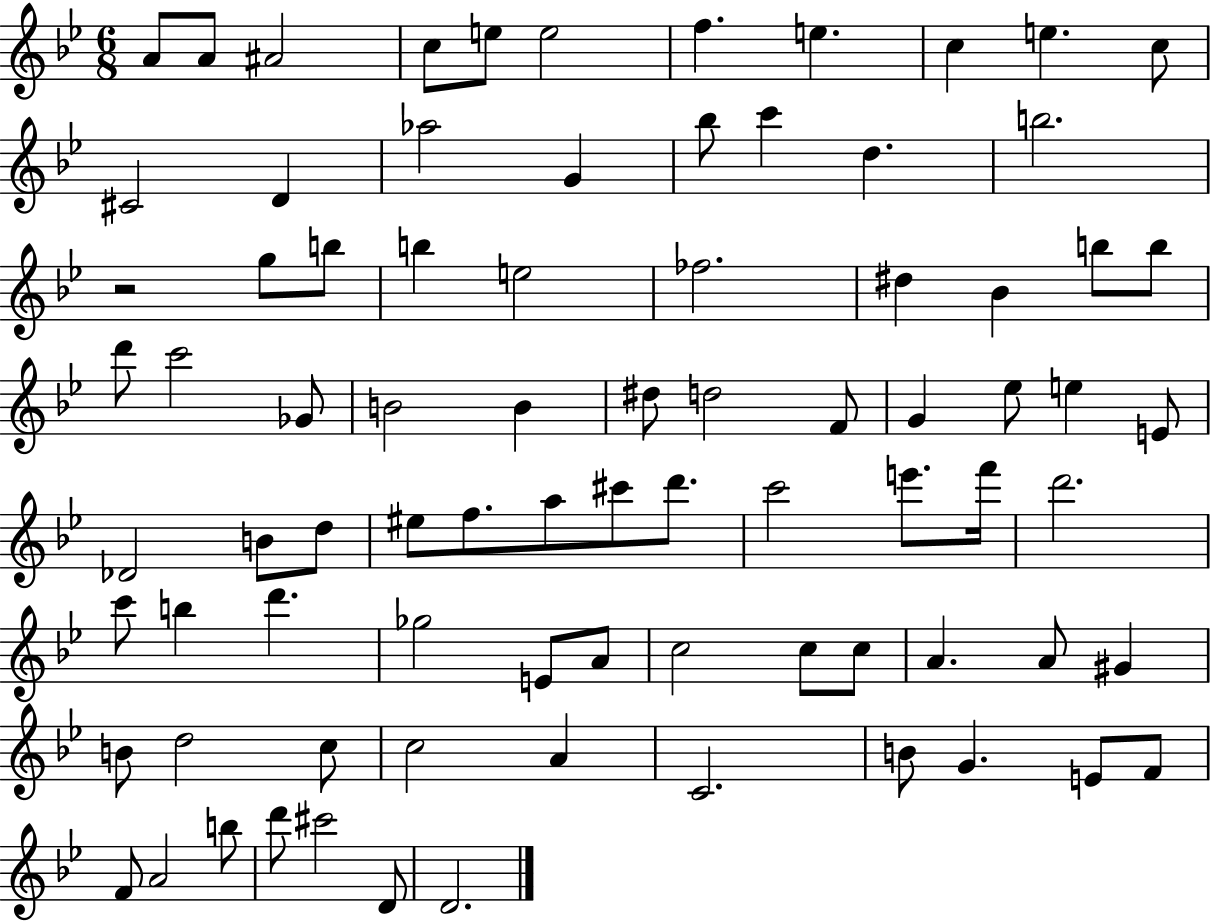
{
  \clef treble
  \numericTimeSignature
  \time 6/8
  \key bes \major
  a'8 a'8 ais'2 | c''8 e''8 e''2 | f''4. e''4. | c''4 e''4. c''8 | \break cis'2 d'4 | aes''2 g'4 | bes''8 c'''4 d''4. | b''2. | \break r2 g''8 b''8 | b''4 e''2 | fes''2. | dis''4 bes'4 b''8 b''8 | \break d'''8 c'''2 ges'8 | b'2 b'4 | dis''8 d''2 f'8 | g'4 ees''8 e''4 e'8 | \break des'2 b'8 d''8 | eis''8 f''8. a''8 cis'''8 d'''8. | c'''2 e'''8. f'''16 | d'''2. | \break c'''8 b''4 d'''4. | ges''2 e'8 a'8 | c''2 c''8 c''8 | a'4. a'8 gis'4 | \break b'8 d''2 c''8 | c''2 a'4 | c'2. | b'8 g'4. e'8 f'8 | \break f'8 a'2 b''8 | d'''8 cis'''2 d'8 | d'2. | \bar "|."
}